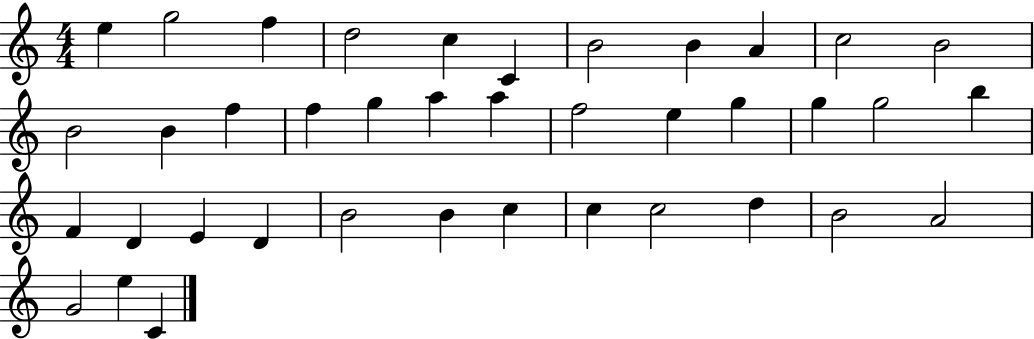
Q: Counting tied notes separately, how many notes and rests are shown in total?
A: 39